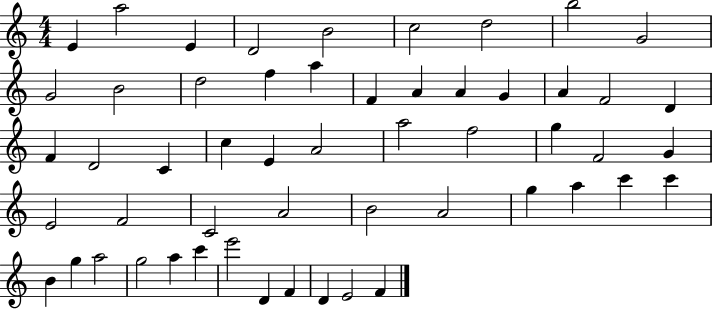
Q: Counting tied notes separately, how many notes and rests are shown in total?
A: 54